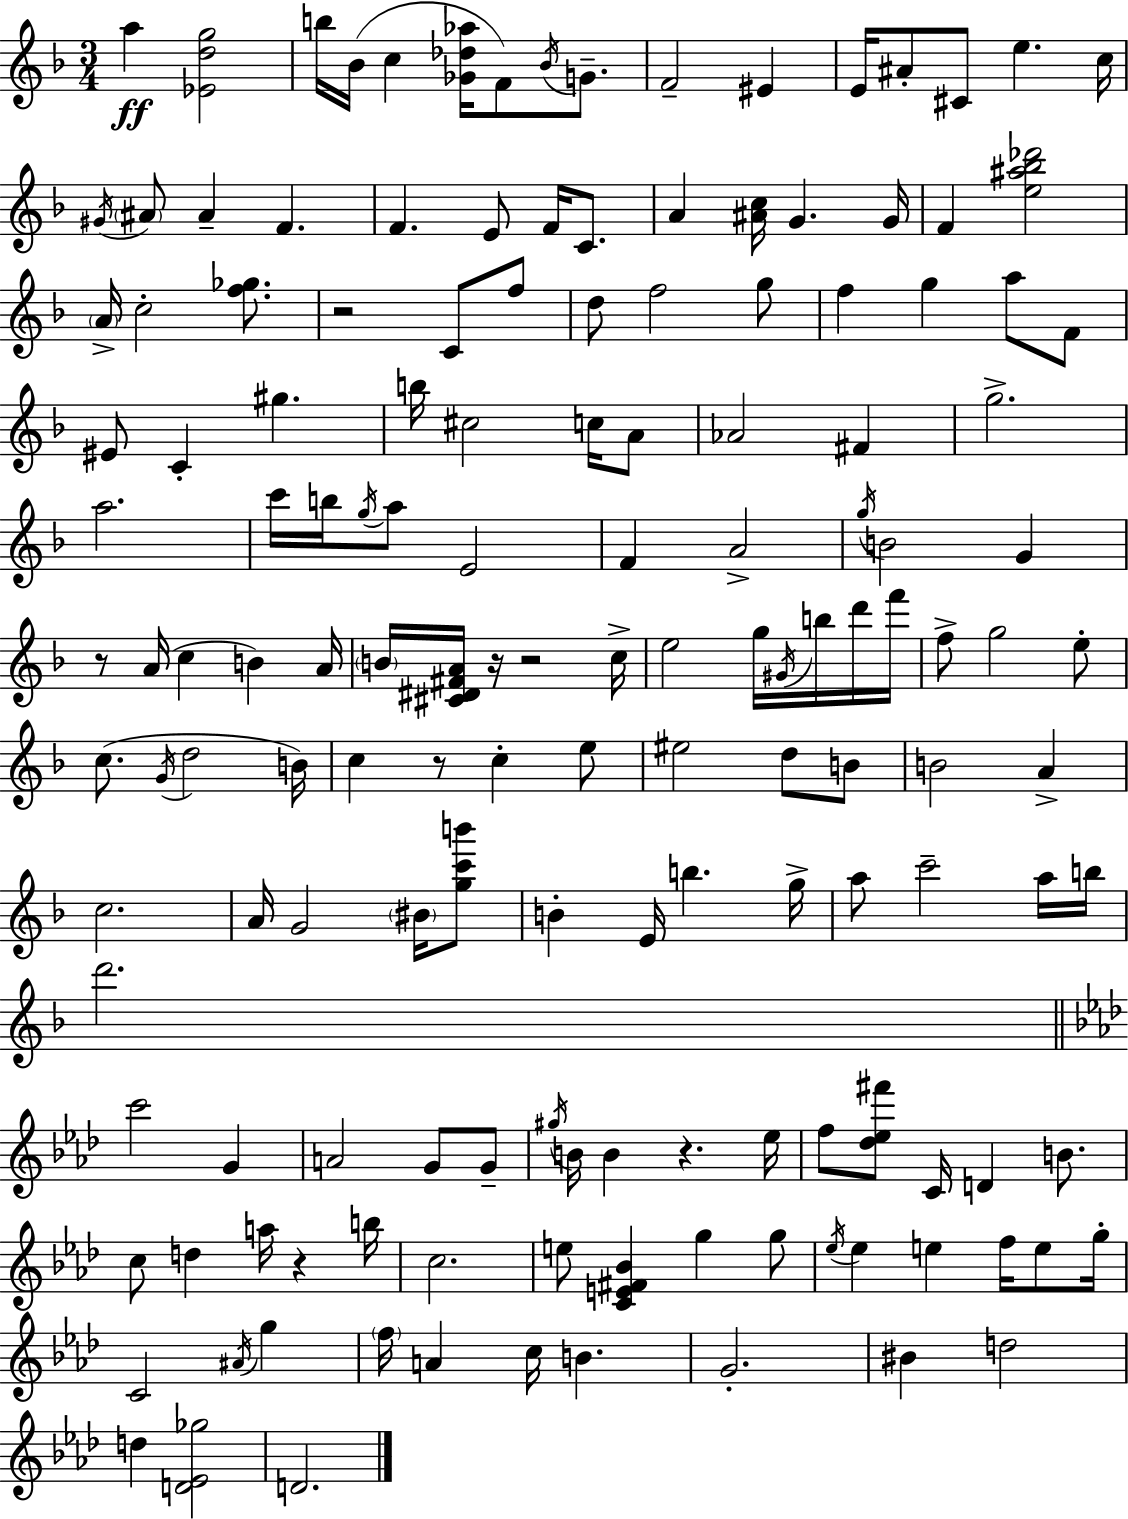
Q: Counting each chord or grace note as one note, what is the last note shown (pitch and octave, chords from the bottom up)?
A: D4